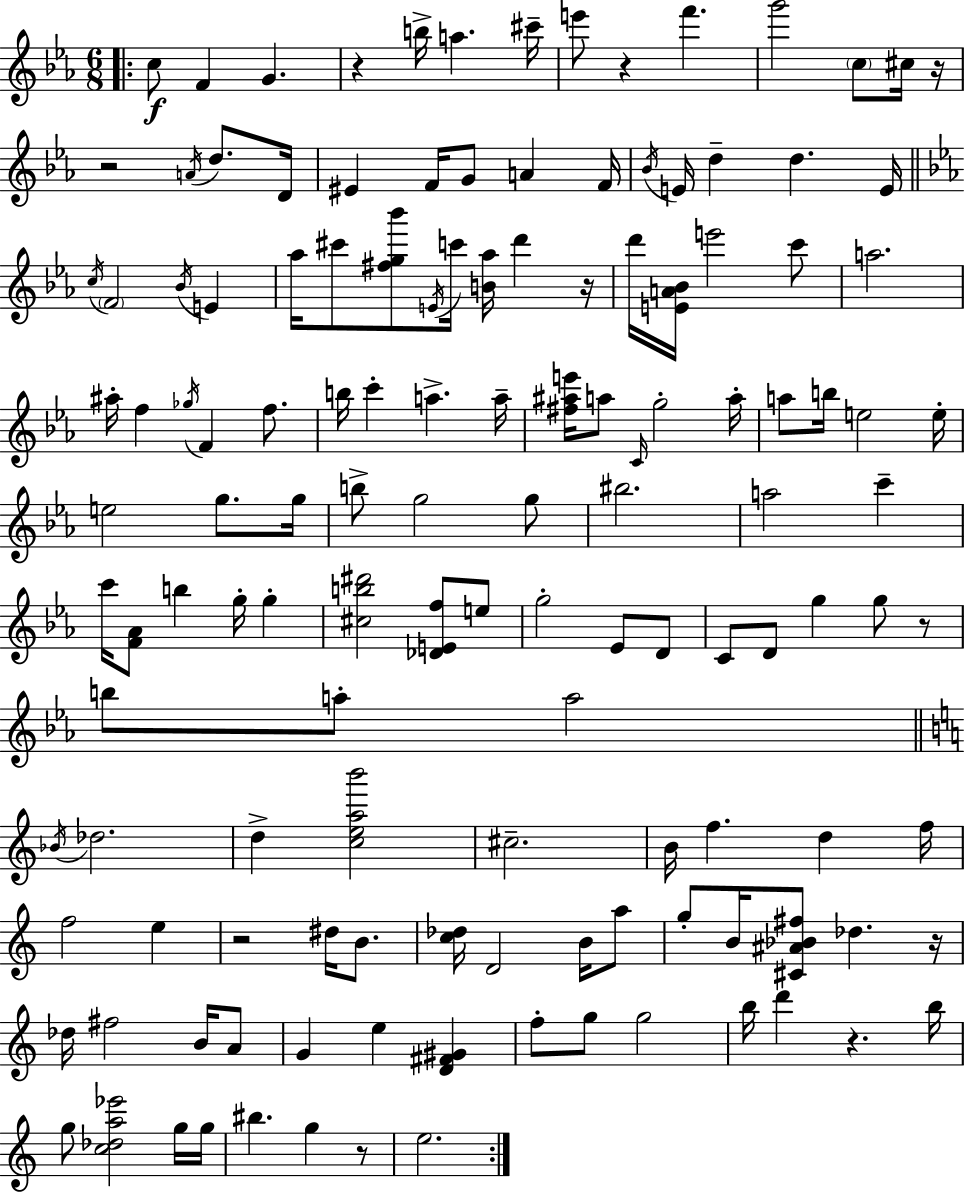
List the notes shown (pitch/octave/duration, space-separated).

C5/e F4/q G4/q. R/q B5/s A5/q. C#6/s E6/e R/q F6/q. G6/h C5/e C#5/s R/s R/h {A4/s} D5/e. D4/s E#4/q F4/s G4/e A4/q F4/s {Bb4/s} E4/s D5/q D5/q. E4/s {C5/s} F4/h {Bb4/s} E4/q Ab5/s C#6/e [F#5,G5,Bb6]/e {E4/s} C6/s [B4,Ab5]/s D6/q R/s D6/s [E4,A4,Bb4]/s E6/h C6/e A5/h. A#5/s F5/q {Gb5/s} F4/q F5/e. B5/s C6/q A5/q. A5/s [F#5,A#5,E6]/s A5/e {C4/s} G5/h A5/s A5/e B5/s E5/h E5/s E5/h G5/e. G5/s B5/e G5/h G5/e B#5/h. A5/h C6/q C6/s [F4,Ab4]/e B5/q G5/s G5/q [C#5,B5,D#6]/h [Db4,E4,F5]/e E5/e G5/h Eb4/e D4/e C4/e D4/e G5/q G5/e R/e B5/e A5/e A5/h {Bb4/s} Db5/h. D5/q [C5,E5,A5,B6]/h C#5/h. B4/s F5/q. D5/q F5/s F5/h E5/q R/h D#5/s B4/e. [C5,Db5]/s D4/h B4/s A5/e G5/e B4/s [C#4,A#4,Bb4,F#5]/e Db5/q. R/s Db5/s F#5/h B4/s A4/e G4/q E5/q [D4,F#4,G#4]/q F5/e G5/e G5/h B5/s D6/q R/q. B5/s G5/e [C5,Db5,A5,Eb6]/h G5/s G5/s B#5/q. G5/q R/e E5/h.